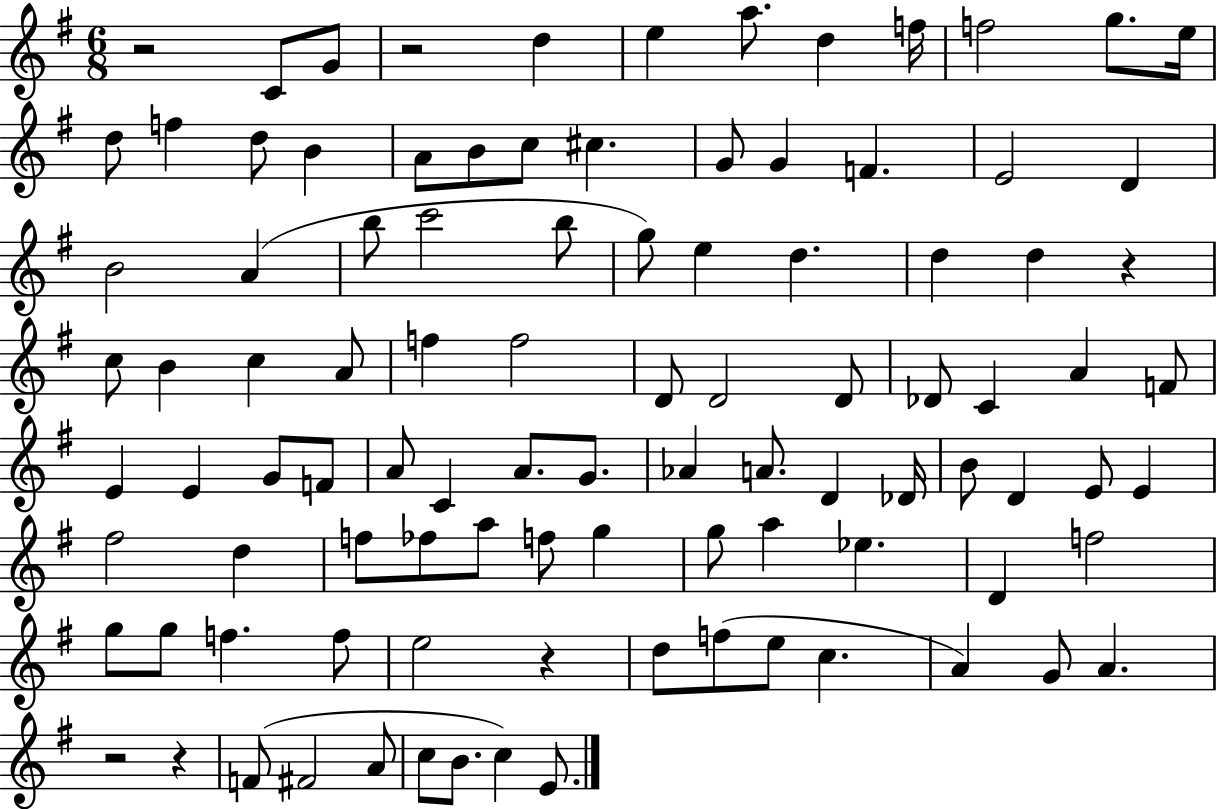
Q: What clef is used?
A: treble